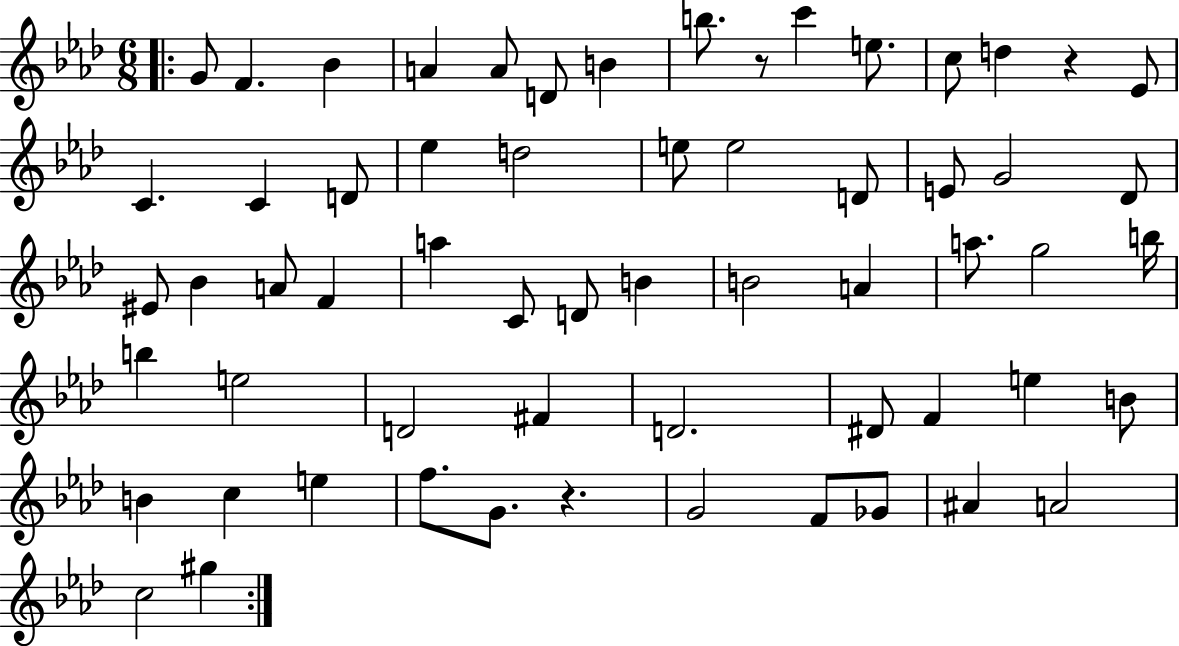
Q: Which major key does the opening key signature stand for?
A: Ab major